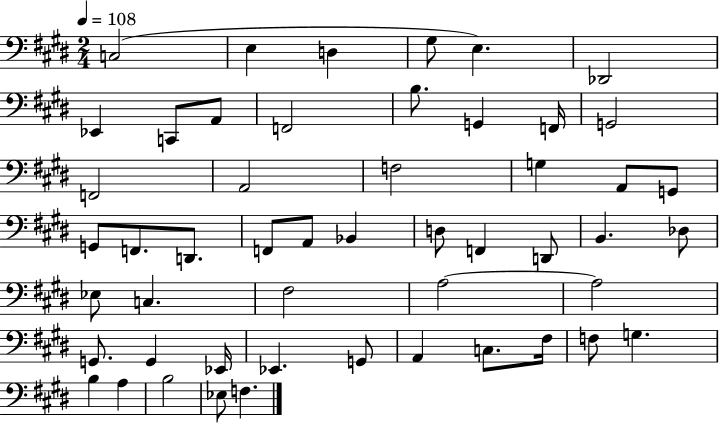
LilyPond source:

{
  \clef bass
  \numericTimeSignature
  \time 2/4
  \key e \major
  \tempo 4 = 108
  c2( | e4 d4 | gis8 e4.) | des,2 | \break ees,4 c,8 a,8 | f,2 | b8. g,4 f,16 | g,2 | \break f,2 | a,2 | f2 | g4 a,8 g,8 | \break g,8 f,8. d,8. | f,8 a,8 bes,4 | d8 f,4 d,8 | b,4. des8 | \break ees8 c4. | fis2 | a2~ | a2 | \break g,8. g,4 ees,16 | ees,4. g,8 | a,4 c8. fis16 | f8 g4. | \break b4 a4 | b2 | ees8 f4. | \bar "|."
}